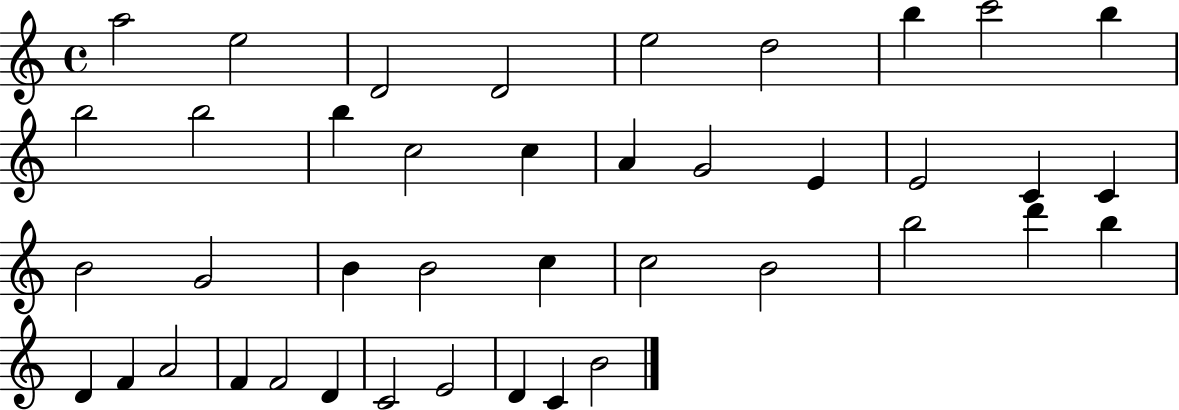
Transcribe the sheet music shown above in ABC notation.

X:1
T:
M:C
L:1/8
K:C
a4 e4 | D4 D4 | e4 d4 | b2 c'4 b2 |
b4 b4 | b2 c4 c2 | A2 G4 E2 | E4 C2 C2 |
B4 G4 | B2 B4 c2 | c4 B4 | b4 d'2 b2 |
D2 F2 A4 | F2 F4 D2 | C4 E4 | D2 C2 B4 |]